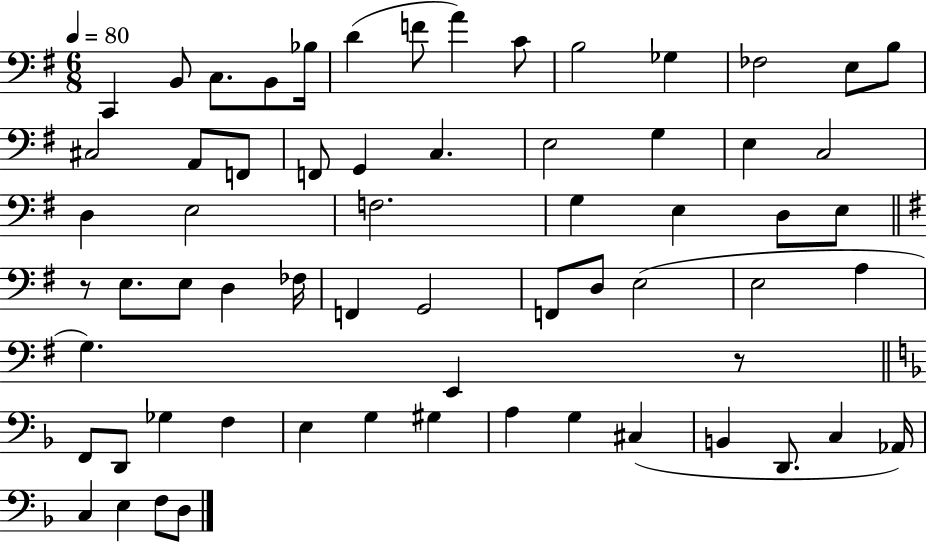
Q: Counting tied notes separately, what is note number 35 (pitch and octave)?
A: Fb3